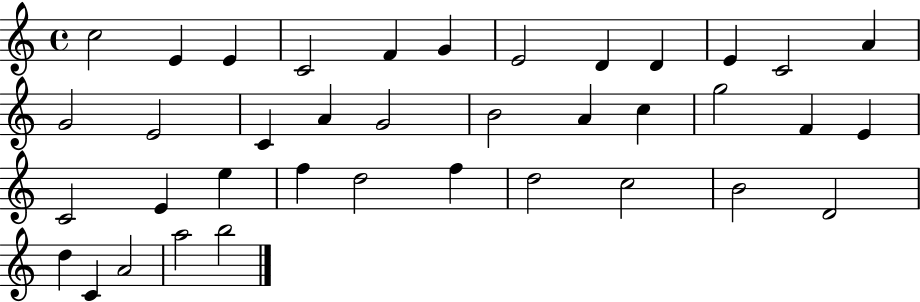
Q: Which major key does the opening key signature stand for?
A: C major